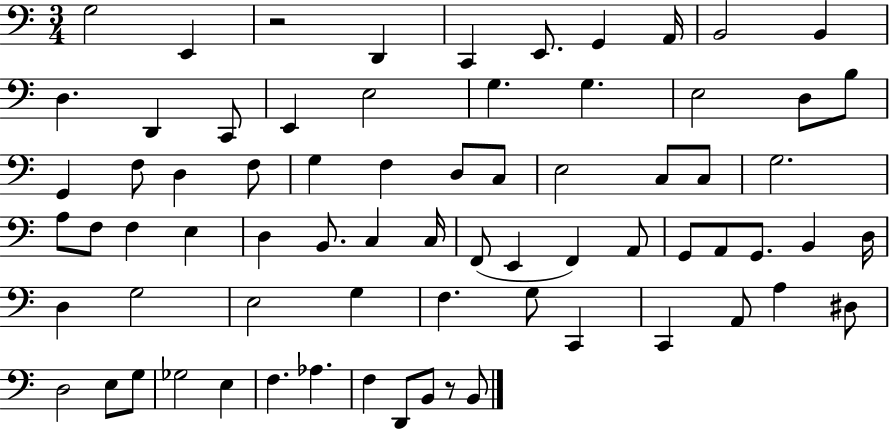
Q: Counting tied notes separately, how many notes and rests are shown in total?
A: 72